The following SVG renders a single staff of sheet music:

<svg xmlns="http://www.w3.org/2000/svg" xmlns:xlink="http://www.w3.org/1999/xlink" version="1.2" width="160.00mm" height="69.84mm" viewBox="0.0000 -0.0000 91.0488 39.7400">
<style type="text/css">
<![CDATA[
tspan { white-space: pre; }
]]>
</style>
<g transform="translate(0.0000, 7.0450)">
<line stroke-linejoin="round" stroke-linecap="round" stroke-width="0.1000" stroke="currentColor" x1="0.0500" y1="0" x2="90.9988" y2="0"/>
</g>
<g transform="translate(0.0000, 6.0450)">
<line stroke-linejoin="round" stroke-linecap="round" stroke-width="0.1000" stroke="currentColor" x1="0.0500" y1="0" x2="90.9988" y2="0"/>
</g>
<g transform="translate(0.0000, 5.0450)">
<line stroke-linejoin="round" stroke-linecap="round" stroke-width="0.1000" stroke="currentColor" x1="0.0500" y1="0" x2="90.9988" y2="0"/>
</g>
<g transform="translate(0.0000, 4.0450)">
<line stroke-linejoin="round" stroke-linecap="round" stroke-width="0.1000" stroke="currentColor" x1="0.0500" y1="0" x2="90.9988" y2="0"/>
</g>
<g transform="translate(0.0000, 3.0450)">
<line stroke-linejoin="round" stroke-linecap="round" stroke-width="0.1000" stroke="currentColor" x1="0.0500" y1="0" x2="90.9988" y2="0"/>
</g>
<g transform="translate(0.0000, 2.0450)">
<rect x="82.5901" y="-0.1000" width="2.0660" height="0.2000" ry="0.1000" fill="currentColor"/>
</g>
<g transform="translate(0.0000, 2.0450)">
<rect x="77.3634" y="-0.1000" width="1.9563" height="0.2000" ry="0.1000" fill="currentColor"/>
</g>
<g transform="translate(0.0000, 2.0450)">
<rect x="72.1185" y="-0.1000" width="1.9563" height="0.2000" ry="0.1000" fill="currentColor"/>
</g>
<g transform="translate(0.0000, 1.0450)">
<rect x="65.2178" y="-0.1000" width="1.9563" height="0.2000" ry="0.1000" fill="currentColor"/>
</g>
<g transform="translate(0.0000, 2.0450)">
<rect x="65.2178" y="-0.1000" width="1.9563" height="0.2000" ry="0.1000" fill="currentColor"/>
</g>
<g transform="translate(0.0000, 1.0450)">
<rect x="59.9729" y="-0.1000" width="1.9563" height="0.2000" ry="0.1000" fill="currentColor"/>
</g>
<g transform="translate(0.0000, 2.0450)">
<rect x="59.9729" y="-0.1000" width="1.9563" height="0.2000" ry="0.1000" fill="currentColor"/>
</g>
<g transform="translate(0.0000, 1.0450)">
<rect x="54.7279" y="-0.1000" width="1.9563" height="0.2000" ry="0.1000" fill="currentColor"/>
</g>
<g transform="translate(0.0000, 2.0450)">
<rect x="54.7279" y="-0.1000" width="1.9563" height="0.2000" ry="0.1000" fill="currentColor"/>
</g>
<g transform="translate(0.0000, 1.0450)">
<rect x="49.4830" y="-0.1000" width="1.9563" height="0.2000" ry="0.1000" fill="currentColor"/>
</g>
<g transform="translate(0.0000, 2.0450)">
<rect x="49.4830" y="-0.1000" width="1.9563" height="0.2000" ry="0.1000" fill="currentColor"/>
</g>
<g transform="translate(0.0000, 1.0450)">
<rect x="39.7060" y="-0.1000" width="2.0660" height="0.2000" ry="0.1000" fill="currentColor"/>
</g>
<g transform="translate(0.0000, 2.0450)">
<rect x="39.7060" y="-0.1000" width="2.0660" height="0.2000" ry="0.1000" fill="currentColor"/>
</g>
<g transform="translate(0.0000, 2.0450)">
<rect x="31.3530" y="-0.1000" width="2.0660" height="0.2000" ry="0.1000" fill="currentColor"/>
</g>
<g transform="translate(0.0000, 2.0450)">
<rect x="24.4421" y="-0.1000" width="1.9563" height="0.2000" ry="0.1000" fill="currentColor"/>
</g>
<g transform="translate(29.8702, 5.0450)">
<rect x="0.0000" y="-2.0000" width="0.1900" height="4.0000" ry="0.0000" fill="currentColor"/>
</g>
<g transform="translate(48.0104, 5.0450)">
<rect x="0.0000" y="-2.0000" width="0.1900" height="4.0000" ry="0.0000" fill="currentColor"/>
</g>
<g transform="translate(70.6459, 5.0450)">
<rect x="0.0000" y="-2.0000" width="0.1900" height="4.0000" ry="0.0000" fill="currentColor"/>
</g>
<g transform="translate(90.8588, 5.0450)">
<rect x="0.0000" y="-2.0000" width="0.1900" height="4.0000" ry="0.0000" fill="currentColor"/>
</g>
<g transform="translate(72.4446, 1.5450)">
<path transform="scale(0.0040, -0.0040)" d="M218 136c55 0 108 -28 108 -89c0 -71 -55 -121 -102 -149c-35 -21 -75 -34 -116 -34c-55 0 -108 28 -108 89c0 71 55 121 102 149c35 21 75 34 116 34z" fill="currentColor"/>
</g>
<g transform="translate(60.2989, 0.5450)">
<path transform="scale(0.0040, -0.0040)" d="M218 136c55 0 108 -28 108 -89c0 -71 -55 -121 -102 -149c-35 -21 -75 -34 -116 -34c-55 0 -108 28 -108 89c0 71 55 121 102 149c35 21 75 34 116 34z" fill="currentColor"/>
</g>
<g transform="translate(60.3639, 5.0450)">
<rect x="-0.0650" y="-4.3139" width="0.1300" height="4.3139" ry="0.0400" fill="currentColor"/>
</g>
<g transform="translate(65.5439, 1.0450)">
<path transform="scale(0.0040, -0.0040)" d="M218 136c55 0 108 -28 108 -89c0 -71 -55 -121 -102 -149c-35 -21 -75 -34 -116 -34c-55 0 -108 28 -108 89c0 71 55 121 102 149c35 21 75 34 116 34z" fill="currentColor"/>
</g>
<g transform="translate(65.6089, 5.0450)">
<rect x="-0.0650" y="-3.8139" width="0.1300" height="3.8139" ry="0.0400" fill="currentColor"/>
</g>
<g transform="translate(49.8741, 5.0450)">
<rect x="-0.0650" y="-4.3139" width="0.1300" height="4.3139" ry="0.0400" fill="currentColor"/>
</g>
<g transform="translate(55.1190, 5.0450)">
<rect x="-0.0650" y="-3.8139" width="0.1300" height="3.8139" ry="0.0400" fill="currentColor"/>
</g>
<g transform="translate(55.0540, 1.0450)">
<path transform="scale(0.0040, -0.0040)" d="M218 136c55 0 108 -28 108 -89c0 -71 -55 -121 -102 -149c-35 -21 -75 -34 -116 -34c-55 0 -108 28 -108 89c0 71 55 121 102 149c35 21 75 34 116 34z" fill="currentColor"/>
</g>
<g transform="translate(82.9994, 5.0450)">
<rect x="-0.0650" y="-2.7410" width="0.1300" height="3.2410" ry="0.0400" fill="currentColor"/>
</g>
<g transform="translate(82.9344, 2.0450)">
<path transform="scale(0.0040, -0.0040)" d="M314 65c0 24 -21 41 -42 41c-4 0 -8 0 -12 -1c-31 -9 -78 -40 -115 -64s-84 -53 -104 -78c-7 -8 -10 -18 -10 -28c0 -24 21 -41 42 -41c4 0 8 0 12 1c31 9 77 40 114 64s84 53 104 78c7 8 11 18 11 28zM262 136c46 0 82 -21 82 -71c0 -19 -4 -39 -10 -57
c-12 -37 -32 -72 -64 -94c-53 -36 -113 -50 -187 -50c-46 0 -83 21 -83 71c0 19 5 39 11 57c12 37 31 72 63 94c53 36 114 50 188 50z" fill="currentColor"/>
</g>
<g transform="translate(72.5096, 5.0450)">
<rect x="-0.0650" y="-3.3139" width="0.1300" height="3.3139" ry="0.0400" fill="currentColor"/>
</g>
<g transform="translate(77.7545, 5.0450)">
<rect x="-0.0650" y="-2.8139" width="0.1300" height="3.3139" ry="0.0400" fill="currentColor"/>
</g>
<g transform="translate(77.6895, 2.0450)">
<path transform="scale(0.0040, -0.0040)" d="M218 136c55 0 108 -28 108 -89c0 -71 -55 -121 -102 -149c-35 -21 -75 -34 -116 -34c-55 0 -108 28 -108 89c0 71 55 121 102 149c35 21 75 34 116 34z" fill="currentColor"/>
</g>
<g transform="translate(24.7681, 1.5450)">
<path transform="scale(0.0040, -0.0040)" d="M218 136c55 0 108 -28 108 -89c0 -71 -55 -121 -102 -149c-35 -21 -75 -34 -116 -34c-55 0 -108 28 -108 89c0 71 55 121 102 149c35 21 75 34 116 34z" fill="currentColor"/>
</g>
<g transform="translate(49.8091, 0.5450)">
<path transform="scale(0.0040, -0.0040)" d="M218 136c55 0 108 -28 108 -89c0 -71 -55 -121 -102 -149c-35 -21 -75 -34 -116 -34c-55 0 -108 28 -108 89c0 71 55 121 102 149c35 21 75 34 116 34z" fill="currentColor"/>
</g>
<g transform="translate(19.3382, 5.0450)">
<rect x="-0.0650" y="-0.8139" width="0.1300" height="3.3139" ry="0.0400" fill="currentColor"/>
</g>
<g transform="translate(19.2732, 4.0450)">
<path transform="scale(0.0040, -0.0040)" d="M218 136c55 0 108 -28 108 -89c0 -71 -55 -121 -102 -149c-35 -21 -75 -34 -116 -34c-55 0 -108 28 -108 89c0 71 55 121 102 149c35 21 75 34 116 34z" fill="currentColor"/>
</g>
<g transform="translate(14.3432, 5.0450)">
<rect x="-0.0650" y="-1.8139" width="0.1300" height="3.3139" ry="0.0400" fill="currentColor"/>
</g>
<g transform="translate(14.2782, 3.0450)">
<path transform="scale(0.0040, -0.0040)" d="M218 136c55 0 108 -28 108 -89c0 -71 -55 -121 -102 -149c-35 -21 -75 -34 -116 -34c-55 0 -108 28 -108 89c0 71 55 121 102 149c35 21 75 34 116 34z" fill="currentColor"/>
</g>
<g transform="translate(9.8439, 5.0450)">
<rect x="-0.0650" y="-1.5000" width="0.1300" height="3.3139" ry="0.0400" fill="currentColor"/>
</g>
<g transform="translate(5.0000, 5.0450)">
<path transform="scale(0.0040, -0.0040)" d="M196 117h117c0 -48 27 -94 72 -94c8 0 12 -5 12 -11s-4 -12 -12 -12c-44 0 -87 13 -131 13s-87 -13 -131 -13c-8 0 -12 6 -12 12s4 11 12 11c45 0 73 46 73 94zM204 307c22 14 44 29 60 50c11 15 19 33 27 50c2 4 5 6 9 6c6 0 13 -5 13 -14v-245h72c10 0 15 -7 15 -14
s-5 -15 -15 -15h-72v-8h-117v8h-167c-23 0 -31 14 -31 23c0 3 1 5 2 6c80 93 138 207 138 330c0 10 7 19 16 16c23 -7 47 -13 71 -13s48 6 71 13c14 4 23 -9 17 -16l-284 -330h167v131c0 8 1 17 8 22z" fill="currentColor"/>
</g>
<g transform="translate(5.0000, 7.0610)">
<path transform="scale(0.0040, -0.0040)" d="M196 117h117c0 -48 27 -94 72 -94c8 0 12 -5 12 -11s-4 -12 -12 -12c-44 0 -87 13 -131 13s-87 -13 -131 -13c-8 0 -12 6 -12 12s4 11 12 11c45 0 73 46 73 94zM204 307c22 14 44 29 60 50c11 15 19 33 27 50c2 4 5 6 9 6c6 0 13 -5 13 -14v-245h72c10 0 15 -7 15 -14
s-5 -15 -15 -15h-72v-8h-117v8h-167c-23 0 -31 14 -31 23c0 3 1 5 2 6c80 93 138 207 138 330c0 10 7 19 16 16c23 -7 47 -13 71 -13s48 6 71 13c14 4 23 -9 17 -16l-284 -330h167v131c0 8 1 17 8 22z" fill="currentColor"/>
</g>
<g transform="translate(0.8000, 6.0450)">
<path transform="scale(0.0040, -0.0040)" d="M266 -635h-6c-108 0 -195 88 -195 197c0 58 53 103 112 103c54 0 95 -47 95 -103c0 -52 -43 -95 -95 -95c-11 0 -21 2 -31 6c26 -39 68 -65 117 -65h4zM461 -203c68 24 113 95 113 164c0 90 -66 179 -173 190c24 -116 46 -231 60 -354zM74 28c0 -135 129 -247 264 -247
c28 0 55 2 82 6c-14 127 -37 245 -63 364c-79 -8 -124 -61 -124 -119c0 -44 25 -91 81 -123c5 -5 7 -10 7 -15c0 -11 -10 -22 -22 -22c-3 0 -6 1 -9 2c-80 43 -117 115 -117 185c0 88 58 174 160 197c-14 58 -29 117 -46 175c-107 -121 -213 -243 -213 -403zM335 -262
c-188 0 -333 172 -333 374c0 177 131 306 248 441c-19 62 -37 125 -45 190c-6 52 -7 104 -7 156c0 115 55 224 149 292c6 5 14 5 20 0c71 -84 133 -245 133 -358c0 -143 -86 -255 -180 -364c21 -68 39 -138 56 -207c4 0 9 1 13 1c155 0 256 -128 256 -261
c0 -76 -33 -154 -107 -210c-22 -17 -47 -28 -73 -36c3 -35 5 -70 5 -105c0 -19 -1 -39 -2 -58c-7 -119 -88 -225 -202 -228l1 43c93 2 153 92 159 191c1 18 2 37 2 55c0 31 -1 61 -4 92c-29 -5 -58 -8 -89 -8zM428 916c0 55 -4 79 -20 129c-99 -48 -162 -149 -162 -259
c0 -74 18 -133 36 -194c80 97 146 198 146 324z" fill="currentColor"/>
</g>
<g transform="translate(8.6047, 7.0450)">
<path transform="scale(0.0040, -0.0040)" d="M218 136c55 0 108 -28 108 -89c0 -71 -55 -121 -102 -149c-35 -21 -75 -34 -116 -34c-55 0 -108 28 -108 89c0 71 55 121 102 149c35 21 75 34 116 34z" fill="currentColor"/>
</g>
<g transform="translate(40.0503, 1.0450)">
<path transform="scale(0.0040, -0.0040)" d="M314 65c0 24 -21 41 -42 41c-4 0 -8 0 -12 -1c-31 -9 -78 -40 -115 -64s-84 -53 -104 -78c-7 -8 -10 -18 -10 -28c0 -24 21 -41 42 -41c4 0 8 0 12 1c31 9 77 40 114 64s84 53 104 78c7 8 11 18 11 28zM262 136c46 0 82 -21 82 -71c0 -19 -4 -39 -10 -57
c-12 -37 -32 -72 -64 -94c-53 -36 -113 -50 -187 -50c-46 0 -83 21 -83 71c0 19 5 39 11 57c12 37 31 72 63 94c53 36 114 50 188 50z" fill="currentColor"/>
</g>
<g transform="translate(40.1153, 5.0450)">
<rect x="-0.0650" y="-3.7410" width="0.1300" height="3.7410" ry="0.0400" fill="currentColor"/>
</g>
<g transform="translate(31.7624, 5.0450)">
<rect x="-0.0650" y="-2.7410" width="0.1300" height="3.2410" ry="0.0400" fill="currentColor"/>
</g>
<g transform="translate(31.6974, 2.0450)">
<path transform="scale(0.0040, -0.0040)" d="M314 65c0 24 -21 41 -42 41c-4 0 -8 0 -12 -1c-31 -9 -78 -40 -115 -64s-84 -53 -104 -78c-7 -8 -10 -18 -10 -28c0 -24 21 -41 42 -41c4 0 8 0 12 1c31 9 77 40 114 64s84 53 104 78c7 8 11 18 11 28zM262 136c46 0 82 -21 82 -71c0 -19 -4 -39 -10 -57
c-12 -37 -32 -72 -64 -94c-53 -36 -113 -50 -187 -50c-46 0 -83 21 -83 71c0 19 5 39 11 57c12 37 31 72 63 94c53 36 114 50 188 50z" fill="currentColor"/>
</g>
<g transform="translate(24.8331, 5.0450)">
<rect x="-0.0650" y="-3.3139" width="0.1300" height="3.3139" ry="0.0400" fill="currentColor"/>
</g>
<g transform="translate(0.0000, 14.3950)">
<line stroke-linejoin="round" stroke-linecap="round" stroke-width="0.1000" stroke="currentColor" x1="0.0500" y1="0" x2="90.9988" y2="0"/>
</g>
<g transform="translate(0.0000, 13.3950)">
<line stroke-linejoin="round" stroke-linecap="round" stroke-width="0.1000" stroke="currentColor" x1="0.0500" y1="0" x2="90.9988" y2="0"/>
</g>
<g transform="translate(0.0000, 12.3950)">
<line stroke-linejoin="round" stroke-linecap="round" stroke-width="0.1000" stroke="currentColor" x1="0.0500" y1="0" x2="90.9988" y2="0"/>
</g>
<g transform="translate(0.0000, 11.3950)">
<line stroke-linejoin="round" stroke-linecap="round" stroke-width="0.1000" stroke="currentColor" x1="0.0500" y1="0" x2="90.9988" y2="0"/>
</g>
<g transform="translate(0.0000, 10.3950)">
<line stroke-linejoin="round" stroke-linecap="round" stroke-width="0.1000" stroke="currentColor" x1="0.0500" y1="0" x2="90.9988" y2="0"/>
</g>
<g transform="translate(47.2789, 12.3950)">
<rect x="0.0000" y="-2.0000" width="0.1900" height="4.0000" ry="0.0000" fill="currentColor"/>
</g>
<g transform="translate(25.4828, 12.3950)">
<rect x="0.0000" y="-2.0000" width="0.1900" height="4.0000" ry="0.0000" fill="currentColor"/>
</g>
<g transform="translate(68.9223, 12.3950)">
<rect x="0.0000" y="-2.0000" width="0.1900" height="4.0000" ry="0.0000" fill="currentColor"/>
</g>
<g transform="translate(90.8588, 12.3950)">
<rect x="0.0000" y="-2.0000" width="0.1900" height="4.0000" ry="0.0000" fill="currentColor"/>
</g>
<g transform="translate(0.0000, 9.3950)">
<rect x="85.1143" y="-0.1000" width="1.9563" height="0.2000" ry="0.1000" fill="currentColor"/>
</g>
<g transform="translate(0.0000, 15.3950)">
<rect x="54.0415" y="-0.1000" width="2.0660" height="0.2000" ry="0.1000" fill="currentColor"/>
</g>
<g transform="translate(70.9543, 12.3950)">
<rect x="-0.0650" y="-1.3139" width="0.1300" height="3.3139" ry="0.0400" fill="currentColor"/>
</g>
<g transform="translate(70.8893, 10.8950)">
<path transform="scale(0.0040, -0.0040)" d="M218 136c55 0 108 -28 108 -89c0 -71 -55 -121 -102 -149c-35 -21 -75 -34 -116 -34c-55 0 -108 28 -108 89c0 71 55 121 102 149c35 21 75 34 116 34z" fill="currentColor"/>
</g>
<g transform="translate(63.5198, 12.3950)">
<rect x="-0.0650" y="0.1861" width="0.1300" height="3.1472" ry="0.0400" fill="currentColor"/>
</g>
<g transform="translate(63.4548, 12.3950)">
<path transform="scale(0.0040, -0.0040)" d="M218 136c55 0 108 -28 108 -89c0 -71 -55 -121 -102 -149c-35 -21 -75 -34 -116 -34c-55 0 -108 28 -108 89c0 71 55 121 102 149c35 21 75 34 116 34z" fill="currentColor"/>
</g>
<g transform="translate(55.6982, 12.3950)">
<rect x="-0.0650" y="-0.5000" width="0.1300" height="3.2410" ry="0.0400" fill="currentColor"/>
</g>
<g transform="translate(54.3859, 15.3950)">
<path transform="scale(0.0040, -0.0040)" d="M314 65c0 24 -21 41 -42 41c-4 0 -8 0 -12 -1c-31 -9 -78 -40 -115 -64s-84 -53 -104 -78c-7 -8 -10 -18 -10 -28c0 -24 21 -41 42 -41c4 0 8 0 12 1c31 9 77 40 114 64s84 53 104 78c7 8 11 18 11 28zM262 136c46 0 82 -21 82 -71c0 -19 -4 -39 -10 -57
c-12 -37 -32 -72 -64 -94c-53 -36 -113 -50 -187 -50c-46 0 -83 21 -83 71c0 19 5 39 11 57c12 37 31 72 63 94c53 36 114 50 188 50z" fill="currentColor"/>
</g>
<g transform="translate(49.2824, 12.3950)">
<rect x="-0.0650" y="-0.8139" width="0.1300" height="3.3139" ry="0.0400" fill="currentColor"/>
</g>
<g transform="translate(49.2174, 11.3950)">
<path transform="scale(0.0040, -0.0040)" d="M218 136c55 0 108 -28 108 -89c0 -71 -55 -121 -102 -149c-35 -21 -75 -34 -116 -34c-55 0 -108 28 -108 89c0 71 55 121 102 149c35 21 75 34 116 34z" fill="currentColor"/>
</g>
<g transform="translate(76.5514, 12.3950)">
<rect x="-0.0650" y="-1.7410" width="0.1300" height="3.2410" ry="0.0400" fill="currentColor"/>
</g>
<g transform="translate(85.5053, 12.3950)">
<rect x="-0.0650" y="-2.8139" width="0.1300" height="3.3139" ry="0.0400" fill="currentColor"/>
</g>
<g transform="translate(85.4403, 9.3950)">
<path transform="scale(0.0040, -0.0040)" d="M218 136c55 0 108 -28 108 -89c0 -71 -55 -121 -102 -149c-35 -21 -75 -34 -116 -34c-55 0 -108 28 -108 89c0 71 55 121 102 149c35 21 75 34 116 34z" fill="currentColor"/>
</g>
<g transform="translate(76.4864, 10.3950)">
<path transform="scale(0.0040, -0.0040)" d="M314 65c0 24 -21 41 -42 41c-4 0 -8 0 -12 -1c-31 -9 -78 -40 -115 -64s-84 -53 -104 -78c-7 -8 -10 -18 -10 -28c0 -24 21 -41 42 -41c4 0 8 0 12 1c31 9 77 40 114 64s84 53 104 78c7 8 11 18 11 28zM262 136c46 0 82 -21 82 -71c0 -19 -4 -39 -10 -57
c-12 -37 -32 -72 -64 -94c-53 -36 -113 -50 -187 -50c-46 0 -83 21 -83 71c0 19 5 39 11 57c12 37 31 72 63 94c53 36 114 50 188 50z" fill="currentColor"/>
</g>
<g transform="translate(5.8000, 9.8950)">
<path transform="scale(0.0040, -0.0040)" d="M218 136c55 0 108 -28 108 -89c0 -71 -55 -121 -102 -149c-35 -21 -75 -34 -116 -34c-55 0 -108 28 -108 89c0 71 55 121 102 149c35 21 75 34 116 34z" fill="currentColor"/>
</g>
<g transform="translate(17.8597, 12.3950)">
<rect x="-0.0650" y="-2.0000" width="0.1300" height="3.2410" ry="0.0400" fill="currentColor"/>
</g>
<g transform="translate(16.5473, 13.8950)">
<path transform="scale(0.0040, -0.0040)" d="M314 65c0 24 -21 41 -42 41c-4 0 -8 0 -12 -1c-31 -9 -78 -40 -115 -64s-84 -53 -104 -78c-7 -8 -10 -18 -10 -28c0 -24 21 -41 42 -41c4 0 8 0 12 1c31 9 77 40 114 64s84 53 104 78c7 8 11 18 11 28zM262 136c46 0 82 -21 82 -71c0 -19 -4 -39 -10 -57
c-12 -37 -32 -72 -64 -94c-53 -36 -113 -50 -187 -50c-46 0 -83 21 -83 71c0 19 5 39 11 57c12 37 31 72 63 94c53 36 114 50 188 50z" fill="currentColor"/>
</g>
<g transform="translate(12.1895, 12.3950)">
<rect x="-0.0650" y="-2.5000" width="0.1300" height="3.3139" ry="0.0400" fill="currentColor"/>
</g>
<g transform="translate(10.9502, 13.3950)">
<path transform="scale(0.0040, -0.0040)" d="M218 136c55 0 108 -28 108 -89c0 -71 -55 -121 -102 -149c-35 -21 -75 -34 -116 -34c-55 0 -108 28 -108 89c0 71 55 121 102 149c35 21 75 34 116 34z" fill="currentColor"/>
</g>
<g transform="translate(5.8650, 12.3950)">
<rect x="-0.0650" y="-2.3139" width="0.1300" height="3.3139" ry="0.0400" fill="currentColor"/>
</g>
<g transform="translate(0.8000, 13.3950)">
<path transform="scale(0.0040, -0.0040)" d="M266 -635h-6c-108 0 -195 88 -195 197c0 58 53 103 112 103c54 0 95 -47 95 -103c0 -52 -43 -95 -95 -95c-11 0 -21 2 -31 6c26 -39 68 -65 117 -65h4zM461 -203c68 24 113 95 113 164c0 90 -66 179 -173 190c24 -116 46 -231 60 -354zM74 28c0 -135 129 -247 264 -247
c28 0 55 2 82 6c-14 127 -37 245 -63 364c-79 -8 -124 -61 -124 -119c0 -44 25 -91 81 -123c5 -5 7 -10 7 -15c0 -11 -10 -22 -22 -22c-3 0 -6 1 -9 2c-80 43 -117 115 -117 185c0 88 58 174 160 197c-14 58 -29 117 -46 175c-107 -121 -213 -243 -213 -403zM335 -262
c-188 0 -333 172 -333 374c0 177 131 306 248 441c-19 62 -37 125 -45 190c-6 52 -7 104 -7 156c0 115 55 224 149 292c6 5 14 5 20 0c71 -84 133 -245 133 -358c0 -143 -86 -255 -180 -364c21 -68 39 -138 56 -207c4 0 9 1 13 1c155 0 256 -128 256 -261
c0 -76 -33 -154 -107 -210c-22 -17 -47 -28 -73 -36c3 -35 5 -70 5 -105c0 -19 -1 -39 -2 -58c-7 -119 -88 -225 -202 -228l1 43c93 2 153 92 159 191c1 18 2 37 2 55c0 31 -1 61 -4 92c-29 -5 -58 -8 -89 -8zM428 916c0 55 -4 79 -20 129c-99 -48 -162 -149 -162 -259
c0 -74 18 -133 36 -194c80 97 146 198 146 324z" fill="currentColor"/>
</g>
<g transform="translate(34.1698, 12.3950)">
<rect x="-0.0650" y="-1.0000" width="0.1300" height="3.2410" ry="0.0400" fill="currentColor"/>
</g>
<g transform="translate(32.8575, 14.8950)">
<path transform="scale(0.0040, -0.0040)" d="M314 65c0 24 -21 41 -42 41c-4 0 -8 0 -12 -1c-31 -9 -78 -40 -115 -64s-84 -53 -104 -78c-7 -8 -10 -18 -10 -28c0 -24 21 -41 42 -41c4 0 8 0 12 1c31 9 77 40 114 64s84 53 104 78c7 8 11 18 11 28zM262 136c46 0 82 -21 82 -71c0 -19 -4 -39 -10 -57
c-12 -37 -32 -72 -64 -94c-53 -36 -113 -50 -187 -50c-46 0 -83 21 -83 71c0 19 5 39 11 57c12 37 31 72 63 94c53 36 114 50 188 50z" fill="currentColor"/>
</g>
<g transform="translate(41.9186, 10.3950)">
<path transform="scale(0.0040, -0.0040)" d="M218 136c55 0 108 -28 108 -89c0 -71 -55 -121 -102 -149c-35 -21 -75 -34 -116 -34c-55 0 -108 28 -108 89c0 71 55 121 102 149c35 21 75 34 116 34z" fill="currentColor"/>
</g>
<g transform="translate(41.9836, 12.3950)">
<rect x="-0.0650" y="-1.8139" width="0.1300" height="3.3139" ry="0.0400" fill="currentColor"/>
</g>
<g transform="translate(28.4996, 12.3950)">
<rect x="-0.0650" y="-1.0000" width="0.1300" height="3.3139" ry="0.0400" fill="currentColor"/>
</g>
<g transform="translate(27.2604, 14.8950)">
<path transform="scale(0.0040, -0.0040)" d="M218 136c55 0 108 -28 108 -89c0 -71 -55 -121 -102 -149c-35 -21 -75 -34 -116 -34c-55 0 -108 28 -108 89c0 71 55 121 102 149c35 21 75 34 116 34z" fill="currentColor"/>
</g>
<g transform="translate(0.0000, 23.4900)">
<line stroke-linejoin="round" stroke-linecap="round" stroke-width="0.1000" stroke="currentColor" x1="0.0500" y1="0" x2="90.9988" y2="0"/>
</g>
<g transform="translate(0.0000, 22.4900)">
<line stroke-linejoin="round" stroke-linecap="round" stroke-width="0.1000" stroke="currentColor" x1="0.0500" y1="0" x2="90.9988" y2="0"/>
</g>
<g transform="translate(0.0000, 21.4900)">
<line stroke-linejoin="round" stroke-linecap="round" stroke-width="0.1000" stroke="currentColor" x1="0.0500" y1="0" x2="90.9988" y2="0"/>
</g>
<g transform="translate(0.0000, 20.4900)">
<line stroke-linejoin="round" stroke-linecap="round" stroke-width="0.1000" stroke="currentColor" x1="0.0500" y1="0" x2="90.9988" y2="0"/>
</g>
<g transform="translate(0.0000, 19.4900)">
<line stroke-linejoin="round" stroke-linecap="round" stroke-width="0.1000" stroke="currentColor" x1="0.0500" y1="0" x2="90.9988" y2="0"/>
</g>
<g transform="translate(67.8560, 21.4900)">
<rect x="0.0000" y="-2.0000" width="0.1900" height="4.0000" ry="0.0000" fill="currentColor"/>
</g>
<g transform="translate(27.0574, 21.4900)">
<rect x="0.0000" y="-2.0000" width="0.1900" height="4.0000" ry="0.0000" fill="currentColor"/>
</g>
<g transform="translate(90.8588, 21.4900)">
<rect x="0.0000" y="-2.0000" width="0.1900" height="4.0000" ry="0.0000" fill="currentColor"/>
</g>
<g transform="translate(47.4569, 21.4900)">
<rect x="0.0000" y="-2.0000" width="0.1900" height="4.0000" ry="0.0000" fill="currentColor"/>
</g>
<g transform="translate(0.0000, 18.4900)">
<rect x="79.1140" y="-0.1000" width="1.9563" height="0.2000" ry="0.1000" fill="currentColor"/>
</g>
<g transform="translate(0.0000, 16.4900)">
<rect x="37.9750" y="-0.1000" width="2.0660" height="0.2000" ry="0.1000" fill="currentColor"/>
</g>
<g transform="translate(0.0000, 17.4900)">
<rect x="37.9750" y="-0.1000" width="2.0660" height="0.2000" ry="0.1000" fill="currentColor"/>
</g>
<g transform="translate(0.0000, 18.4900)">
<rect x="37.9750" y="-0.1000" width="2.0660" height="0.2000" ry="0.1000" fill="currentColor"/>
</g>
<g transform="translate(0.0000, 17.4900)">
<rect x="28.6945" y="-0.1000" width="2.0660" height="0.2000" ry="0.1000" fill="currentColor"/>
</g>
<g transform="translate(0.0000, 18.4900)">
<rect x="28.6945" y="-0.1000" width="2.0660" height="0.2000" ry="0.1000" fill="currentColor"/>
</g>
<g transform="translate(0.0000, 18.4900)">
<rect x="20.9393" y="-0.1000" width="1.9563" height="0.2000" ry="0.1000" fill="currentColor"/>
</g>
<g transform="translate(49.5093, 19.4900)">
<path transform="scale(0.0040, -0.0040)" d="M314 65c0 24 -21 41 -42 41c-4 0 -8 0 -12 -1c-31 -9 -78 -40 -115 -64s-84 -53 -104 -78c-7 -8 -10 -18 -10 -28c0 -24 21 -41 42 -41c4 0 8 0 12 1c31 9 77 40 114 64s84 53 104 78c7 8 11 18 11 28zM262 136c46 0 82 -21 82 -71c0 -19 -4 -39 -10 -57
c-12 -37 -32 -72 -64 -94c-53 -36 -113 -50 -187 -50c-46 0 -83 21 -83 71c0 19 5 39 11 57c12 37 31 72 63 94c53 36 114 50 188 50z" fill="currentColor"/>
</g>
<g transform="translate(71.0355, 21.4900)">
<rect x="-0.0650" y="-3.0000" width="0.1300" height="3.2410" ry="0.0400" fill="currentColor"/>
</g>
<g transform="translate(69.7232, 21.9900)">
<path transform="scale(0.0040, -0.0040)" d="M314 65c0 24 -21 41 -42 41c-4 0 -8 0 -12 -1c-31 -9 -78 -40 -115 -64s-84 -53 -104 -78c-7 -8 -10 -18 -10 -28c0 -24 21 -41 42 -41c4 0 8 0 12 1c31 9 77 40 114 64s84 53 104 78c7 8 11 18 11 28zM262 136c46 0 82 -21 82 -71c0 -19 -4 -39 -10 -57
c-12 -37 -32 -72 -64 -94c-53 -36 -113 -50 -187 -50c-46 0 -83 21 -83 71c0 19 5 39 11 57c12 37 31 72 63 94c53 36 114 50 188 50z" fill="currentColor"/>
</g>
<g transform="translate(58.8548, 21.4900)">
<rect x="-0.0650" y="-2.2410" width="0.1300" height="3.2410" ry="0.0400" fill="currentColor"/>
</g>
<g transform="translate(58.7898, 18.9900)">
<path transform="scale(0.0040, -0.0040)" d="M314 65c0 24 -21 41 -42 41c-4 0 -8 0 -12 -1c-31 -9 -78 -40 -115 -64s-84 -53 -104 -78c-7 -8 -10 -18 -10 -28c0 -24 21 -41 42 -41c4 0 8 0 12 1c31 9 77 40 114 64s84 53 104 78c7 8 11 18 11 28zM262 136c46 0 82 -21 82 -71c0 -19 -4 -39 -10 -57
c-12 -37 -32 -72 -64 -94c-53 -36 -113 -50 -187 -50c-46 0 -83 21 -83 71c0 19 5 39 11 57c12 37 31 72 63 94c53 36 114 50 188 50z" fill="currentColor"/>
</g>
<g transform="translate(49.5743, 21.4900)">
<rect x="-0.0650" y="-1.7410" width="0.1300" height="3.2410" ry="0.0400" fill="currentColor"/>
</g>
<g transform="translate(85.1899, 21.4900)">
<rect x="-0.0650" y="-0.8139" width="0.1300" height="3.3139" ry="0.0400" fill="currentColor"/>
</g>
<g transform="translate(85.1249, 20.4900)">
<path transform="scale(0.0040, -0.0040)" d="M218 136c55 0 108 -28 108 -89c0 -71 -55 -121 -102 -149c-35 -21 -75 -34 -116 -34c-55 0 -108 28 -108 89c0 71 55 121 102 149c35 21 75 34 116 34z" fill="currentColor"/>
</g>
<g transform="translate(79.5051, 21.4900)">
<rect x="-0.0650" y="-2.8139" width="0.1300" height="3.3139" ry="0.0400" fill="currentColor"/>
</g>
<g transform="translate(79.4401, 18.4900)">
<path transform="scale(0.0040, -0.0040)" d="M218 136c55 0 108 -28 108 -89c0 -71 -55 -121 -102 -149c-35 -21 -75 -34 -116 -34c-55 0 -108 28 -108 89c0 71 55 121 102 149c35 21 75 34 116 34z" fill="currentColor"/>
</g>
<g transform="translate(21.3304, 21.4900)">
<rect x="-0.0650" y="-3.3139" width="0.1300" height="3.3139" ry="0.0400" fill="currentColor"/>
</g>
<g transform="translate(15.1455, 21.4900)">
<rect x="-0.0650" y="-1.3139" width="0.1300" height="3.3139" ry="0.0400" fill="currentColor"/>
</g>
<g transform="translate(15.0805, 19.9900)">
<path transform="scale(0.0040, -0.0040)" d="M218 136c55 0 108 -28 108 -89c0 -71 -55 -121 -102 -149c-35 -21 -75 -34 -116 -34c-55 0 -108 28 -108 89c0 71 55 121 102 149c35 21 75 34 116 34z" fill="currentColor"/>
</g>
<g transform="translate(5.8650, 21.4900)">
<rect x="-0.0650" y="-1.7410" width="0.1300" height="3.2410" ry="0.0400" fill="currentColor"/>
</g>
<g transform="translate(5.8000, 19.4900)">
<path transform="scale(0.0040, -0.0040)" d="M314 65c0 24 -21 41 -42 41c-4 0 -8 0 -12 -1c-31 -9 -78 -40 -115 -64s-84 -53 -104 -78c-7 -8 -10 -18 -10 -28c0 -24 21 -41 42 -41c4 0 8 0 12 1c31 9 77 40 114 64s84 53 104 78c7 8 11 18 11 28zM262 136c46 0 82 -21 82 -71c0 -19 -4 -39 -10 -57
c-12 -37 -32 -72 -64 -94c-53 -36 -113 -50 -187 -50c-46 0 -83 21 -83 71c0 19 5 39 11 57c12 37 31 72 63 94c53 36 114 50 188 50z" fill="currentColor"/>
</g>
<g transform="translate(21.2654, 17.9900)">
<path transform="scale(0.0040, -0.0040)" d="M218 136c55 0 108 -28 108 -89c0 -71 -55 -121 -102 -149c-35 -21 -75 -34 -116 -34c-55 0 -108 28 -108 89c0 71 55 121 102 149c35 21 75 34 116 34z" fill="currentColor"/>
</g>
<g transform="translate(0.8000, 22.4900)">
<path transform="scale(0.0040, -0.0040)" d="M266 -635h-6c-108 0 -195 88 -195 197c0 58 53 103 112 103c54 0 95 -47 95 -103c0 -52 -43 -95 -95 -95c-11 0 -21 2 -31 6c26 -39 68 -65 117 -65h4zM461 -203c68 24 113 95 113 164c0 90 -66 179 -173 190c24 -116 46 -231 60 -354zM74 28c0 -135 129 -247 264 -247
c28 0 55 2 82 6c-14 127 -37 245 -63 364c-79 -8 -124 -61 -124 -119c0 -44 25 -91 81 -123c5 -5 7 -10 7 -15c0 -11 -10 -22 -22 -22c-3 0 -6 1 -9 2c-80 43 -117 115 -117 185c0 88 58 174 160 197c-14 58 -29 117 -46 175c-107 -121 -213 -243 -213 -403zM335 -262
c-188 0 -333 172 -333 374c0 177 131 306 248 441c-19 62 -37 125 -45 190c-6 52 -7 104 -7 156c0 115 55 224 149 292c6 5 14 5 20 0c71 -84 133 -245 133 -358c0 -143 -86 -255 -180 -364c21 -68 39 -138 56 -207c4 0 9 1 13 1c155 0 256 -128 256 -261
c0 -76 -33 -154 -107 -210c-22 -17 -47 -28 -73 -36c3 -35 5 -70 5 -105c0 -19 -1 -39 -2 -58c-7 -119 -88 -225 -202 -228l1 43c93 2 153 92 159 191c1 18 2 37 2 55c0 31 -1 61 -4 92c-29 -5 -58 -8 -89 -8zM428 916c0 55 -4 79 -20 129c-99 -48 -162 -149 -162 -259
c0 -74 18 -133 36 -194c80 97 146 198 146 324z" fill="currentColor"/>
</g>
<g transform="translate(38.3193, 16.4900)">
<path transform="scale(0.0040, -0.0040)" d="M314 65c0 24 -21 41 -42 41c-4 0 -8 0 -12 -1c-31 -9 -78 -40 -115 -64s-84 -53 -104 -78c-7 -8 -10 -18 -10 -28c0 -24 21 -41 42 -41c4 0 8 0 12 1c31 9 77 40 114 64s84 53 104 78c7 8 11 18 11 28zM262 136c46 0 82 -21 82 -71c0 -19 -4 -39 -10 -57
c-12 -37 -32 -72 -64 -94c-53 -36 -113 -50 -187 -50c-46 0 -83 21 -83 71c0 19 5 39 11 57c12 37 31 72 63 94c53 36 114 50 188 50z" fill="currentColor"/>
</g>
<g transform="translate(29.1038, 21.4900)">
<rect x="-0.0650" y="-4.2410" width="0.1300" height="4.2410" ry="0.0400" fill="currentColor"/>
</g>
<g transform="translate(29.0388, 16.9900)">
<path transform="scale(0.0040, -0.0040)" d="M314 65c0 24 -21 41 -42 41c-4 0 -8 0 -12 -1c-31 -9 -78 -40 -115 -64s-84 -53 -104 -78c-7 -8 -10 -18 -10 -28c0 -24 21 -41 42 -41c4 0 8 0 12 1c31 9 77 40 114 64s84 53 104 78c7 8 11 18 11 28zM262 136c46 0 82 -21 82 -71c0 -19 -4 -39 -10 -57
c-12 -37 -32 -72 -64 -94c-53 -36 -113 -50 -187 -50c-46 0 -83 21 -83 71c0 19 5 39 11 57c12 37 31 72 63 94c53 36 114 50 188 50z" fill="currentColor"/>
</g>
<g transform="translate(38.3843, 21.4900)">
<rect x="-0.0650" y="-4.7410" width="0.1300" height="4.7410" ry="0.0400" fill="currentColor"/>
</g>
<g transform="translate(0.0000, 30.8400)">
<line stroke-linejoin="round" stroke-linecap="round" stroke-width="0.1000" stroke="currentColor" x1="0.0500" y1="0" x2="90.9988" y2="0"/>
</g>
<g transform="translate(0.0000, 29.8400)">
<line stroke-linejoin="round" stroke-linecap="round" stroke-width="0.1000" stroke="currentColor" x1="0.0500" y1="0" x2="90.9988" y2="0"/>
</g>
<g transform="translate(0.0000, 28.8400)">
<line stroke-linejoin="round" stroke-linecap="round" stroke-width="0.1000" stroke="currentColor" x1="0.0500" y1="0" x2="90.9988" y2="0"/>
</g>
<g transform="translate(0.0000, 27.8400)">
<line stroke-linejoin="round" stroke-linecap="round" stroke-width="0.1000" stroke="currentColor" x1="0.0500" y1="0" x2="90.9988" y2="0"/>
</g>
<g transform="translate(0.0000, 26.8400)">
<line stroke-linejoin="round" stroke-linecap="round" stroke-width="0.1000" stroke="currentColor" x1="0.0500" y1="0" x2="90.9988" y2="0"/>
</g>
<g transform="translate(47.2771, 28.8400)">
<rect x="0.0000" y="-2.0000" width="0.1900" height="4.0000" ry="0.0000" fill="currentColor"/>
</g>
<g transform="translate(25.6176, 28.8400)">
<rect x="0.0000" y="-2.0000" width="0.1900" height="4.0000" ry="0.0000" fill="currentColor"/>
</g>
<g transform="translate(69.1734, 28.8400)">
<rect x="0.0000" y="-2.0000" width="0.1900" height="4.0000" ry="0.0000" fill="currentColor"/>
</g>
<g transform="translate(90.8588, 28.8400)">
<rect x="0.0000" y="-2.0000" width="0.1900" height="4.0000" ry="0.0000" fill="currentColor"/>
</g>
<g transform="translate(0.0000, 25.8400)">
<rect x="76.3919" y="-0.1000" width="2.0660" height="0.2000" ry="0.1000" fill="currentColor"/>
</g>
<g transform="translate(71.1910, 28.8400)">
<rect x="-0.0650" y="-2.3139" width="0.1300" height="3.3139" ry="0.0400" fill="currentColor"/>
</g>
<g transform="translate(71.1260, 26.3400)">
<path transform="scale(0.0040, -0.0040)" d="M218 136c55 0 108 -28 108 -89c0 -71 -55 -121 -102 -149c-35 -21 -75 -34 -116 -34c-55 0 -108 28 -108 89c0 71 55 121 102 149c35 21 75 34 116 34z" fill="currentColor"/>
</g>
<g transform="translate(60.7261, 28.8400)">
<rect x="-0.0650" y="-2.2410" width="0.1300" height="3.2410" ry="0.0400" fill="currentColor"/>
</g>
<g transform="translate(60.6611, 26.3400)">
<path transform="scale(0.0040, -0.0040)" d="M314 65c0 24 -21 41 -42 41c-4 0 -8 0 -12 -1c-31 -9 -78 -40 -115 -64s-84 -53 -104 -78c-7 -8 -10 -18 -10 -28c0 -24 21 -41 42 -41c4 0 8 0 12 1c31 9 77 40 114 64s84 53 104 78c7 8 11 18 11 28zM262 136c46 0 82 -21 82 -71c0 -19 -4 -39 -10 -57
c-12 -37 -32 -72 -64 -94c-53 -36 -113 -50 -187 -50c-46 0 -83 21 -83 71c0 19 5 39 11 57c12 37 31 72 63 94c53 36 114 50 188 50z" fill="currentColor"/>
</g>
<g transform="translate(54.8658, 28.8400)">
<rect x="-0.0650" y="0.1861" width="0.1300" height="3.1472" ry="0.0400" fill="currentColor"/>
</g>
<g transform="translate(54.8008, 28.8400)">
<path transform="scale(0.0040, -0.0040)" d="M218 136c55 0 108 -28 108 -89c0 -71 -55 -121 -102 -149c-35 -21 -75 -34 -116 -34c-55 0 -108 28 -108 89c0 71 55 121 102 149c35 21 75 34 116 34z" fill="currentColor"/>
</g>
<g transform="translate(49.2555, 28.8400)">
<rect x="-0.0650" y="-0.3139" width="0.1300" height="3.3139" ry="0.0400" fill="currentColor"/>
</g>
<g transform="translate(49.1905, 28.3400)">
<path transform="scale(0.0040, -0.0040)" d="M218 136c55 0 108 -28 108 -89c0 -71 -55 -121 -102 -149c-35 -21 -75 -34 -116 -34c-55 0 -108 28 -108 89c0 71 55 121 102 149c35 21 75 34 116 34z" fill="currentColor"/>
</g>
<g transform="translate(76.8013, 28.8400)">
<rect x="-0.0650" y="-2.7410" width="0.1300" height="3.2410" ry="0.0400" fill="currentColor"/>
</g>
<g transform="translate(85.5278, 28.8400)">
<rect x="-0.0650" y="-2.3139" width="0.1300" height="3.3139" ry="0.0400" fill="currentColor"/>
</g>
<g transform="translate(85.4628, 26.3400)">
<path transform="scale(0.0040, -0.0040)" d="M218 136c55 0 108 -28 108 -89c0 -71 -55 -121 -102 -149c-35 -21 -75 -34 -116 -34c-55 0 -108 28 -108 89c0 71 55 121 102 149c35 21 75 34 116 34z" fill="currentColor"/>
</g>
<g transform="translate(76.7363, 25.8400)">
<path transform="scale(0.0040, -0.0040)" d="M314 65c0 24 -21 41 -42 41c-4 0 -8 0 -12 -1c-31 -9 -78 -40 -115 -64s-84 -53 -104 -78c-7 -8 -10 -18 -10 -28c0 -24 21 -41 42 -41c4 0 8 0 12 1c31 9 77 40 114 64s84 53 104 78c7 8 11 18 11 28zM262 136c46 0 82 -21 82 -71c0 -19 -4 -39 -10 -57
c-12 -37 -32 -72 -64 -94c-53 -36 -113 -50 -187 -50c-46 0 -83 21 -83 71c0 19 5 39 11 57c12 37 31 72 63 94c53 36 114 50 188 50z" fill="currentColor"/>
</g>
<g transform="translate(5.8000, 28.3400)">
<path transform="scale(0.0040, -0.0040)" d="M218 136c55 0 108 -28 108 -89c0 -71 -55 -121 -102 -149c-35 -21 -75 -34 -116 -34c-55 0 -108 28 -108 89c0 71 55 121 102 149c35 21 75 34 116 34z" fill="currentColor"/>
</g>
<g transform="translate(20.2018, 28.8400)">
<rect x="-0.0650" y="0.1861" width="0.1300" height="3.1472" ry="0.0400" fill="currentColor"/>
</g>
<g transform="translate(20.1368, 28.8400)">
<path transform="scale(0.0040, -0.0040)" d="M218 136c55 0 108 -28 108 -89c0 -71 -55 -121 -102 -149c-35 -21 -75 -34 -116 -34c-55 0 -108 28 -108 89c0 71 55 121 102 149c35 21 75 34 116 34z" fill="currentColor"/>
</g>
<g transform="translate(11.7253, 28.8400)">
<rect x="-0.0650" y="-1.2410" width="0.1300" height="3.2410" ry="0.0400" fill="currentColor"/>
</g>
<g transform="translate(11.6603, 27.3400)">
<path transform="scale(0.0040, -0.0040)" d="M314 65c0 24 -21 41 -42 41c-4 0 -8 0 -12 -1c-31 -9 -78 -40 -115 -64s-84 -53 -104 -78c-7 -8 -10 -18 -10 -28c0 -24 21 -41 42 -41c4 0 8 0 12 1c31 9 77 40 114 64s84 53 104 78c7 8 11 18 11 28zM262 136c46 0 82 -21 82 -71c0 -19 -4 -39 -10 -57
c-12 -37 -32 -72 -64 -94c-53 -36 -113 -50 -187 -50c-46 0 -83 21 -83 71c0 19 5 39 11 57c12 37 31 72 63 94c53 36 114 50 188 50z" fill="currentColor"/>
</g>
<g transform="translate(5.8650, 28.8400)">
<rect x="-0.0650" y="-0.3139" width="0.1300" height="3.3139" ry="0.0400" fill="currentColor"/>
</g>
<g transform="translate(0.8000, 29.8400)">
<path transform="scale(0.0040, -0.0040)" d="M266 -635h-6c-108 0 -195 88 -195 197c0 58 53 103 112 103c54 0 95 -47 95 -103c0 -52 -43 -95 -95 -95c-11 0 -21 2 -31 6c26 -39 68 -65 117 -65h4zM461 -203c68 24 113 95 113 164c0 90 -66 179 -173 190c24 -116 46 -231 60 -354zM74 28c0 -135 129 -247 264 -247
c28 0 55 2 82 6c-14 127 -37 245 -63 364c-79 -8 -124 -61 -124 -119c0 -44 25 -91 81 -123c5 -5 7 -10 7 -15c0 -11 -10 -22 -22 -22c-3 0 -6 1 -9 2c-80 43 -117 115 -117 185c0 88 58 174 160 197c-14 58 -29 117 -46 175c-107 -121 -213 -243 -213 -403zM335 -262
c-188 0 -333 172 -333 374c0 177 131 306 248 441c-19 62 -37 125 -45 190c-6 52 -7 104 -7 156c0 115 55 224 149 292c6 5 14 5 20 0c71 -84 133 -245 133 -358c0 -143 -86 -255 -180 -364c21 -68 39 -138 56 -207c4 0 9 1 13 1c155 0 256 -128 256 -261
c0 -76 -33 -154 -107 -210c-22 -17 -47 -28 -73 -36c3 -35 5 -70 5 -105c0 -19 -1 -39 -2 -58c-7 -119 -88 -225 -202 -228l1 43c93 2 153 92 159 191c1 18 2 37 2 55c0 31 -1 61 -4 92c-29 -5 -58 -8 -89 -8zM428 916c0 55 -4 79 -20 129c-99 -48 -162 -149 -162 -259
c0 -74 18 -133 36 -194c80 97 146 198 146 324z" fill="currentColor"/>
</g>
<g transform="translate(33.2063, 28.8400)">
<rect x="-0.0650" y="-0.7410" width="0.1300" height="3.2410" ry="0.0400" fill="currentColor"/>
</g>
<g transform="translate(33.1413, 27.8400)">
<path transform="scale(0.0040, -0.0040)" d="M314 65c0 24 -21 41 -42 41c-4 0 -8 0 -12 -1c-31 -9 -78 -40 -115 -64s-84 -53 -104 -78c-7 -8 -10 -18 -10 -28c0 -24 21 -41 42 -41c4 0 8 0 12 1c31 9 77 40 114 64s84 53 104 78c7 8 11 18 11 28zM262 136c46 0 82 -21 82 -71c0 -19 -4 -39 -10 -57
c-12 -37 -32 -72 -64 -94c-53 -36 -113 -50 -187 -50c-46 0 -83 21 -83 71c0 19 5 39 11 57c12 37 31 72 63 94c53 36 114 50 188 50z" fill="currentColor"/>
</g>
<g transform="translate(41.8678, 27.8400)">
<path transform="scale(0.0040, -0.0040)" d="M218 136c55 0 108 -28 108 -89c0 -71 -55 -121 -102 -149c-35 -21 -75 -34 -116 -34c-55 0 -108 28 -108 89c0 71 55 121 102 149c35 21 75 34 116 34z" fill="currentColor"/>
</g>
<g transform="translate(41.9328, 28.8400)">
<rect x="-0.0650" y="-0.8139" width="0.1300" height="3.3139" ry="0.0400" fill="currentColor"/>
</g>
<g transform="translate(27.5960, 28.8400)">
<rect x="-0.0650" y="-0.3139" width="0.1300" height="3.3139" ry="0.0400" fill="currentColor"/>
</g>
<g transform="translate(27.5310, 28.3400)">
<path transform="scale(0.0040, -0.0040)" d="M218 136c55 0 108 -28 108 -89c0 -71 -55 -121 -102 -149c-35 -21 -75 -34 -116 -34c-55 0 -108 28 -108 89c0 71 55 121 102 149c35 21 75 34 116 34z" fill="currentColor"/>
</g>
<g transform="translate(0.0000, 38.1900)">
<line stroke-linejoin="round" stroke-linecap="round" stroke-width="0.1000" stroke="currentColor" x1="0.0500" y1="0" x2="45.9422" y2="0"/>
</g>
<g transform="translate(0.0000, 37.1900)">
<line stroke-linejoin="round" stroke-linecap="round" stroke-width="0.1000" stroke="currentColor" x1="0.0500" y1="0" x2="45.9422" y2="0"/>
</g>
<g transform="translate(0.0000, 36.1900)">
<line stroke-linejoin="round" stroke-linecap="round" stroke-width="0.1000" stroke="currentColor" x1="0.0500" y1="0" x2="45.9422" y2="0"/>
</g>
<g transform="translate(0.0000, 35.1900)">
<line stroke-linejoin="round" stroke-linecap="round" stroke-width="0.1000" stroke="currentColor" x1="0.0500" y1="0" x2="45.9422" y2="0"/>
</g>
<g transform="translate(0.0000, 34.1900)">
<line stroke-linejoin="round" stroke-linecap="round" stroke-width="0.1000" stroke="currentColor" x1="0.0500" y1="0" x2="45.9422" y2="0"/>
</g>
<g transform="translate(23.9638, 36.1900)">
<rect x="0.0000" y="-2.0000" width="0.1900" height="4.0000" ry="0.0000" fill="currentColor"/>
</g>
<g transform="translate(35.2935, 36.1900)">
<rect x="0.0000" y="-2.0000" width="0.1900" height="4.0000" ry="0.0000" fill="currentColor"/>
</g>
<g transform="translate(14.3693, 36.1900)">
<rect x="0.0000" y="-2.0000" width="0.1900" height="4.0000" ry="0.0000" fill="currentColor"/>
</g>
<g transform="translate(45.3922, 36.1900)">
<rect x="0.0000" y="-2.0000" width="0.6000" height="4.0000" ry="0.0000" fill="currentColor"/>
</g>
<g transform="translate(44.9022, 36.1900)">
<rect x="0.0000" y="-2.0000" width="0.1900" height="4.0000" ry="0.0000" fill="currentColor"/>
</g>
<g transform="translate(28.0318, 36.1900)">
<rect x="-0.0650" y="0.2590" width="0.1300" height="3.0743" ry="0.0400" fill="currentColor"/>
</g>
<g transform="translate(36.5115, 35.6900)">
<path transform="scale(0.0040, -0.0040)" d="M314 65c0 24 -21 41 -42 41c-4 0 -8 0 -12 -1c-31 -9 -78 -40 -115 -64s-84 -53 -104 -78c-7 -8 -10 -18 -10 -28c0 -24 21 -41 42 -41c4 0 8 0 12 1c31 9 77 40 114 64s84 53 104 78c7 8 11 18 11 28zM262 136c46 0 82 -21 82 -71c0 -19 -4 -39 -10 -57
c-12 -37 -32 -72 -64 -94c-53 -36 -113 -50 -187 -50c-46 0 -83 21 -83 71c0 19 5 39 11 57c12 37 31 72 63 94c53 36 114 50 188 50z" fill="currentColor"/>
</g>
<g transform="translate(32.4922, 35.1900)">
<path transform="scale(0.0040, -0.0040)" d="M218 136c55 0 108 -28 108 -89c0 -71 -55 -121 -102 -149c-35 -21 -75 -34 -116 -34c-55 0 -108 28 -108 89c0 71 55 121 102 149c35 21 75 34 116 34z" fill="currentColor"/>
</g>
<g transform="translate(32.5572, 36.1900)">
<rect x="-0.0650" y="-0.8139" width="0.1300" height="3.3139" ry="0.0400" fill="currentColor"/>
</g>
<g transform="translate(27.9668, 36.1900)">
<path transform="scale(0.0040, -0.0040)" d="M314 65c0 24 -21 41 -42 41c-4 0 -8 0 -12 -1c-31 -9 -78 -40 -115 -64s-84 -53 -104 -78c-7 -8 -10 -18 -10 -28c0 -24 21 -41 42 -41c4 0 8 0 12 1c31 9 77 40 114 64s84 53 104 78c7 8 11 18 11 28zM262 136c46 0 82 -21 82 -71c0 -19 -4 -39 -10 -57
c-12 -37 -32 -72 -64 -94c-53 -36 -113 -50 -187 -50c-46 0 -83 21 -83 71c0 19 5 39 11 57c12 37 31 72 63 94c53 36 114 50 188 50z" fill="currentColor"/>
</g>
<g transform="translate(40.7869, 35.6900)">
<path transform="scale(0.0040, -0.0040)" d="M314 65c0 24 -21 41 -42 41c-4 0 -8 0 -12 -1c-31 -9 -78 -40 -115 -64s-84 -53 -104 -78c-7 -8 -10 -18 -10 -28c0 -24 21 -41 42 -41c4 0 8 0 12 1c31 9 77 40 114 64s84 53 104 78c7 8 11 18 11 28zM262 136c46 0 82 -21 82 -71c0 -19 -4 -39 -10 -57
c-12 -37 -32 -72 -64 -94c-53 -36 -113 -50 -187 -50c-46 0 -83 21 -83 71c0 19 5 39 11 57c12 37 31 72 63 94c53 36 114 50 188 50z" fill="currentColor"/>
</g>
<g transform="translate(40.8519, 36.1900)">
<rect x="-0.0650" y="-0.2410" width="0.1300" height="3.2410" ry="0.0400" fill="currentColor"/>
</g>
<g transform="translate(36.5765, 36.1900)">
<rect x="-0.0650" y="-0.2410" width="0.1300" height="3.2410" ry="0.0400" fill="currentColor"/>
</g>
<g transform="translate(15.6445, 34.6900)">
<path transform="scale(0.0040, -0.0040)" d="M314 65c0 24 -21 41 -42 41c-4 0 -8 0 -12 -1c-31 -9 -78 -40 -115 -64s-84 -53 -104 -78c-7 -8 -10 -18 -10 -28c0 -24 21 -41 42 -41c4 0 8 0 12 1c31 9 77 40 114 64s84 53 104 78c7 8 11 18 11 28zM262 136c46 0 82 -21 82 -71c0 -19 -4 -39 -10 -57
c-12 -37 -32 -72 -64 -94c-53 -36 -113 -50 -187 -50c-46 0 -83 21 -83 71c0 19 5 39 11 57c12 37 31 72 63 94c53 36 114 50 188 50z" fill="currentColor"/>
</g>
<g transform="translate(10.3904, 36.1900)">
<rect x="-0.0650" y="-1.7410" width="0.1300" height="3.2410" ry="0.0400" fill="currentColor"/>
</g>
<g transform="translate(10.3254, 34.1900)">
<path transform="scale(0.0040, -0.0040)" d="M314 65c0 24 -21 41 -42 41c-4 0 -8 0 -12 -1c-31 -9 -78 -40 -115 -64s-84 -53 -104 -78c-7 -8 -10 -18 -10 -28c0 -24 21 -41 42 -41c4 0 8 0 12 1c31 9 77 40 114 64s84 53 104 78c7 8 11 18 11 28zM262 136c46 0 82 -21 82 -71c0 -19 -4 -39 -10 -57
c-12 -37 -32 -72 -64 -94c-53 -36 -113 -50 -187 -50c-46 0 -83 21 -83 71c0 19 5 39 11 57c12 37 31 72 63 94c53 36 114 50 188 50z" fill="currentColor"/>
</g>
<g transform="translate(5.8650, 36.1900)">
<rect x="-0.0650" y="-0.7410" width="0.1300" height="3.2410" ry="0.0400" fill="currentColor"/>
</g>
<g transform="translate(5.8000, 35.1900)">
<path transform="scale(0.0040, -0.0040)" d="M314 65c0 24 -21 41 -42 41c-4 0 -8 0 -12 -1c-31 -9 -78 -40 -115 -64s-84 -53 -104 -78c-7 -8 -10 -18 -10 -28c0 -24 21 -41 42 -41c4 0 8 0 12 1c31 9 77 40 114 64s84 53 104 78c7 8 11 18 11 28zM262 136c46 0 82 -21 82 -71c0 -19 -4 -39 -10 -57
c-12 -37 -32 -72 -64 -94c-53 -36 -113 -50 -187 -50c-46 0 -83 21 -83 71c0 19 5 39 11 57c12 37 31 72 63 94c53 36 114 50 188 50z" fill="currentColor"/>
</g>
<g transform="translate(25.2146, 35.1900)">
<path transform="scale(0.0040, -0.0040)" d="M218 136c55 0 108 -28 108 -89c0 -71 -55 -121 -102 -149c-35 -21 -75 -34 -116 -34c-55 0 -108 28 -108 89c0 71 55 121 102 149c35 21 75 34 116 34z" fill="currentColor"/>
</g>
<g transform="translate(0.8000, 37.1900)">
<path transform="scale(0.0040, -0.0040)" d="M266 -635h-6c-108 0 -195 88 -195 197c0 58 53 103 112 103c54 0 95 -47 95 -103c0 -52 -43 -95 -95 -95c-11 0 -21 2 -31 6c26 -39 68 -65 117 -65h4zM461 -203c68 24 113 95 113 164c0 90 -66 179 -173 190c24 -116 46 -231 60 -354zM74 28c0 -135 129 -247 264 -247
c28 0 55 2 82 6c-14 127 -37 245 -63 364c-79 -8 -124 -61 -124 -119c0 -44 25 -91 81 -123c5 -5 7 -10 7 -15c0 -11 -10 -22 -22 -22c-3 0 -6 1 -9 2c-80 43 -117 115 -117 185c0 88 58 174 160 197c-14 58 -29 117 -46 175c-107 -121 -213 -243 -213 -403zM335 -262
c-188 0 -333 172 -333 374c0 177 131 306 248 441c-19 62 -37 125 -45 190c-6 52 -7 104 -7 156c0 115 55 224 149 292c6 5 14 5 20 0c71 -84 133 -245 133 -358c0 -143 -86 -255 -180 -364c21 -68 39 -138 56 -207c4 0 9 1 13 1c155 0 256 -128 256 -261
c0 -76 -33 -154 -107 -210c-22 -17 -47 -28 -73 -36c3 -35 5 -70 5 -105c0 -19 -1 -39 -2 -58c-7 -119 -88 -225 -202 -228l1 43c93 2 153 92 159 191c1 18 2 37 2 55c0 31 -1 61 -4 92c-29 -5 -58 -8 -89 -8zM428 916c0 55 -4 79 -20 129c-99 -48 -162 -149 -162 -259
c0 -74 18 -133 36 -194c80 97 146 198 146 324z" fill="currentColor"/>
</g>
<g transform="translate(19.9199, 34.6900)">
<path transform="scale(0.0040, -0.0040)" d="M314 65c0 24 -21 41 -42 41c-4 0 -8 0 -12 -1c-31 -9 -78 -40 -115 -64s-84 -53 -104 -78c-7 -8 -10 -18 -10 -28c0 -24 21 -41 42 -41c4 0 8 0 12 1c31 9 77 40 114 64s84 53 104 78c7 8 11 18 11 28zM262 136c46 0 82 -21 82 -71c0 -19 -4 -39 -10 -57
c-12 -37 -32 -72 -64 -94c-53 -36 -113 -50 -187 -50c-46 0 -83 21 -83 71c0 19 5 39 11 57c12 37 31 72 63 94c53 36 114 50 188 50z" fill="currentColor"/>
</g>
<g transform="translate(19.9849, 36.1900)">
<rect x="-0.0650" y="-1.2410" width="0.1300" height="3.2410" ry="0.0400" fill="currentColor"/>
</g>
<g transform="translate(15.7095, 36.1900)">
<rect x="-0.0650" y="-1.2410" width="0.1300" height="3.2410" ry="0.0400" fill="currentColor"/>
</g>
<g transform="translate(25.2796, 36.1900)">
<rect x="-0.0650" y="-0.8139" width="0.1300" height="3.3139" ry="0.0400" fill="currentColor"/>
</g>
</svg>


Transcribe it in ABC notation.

X:1
T:
M:4/4
L:1/8
K:C
E2 f2 d2 b2 | a4 c'4 | d'2 c'2 d'2 c'2 | b2 a2 a4 |
g2 G2 F4 | D2 D4 f2 | d2 C4 B2 | e2 f4 a2 |
f4 e2 b2 | d'4 e'4 | f4 g4 | A4 a2 d2 |
c2 e4 B2 | c2 d4 d2 | c2 B2 g4 | g2 a4 g2 |
d4 f4 | e4 e4 | d2 B4 d2 | c4 c4 |]